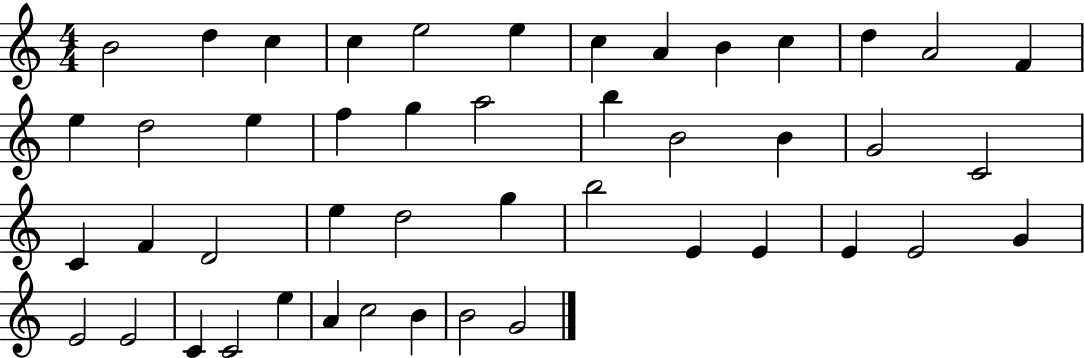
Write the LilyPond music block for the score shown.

{
  \clef treble
  \numericTimeSignature
  \time 4/4
  \key c \major
  b'2 d''4 c''4 | c''4 e''2 e''4 | c''4 a'4 b'4 c''4 | d''4 a'2 f'4 | \break e''4 d''2 e''4 | f''4 g''4 a''2 | b''4 b'2 b'4 | g'2 c'2 | \break c'4 f'4 d'2 | e''4 d''2 g''4 | b''2 e'4 e'4 | e'4 e'2 g'4 | \break e'2 e'2 | c'4 c'2 e''4 | a'4 c''2 b'4 | b'2 g'2 | \break \bar "|."
}